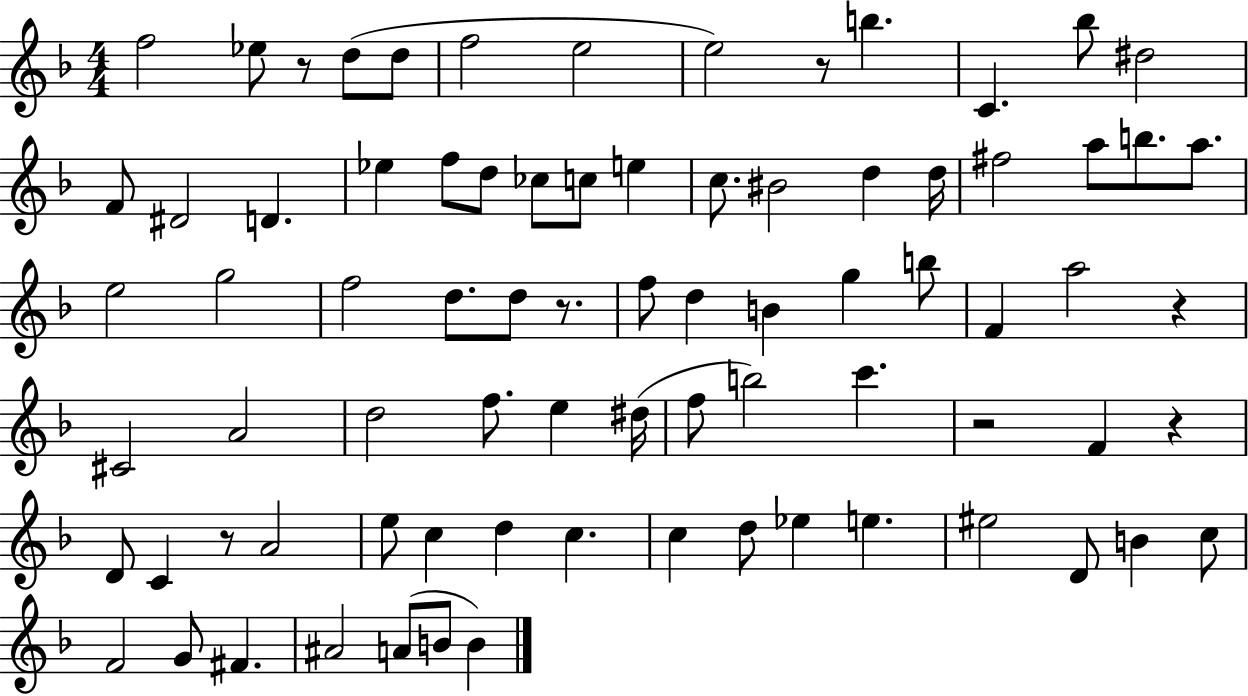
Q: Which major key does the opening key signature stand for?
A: F major